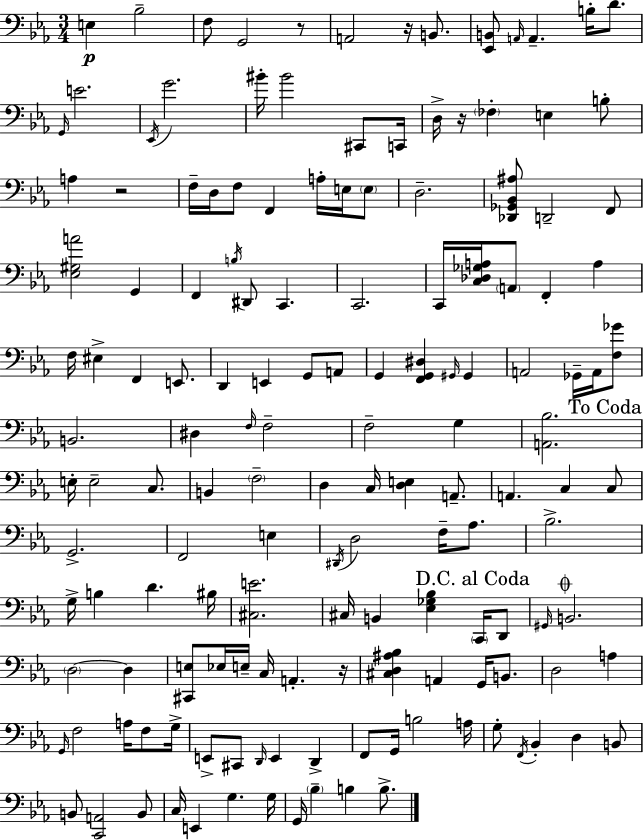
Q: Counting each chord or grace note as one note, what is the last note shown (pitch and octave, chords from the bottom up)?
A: B3